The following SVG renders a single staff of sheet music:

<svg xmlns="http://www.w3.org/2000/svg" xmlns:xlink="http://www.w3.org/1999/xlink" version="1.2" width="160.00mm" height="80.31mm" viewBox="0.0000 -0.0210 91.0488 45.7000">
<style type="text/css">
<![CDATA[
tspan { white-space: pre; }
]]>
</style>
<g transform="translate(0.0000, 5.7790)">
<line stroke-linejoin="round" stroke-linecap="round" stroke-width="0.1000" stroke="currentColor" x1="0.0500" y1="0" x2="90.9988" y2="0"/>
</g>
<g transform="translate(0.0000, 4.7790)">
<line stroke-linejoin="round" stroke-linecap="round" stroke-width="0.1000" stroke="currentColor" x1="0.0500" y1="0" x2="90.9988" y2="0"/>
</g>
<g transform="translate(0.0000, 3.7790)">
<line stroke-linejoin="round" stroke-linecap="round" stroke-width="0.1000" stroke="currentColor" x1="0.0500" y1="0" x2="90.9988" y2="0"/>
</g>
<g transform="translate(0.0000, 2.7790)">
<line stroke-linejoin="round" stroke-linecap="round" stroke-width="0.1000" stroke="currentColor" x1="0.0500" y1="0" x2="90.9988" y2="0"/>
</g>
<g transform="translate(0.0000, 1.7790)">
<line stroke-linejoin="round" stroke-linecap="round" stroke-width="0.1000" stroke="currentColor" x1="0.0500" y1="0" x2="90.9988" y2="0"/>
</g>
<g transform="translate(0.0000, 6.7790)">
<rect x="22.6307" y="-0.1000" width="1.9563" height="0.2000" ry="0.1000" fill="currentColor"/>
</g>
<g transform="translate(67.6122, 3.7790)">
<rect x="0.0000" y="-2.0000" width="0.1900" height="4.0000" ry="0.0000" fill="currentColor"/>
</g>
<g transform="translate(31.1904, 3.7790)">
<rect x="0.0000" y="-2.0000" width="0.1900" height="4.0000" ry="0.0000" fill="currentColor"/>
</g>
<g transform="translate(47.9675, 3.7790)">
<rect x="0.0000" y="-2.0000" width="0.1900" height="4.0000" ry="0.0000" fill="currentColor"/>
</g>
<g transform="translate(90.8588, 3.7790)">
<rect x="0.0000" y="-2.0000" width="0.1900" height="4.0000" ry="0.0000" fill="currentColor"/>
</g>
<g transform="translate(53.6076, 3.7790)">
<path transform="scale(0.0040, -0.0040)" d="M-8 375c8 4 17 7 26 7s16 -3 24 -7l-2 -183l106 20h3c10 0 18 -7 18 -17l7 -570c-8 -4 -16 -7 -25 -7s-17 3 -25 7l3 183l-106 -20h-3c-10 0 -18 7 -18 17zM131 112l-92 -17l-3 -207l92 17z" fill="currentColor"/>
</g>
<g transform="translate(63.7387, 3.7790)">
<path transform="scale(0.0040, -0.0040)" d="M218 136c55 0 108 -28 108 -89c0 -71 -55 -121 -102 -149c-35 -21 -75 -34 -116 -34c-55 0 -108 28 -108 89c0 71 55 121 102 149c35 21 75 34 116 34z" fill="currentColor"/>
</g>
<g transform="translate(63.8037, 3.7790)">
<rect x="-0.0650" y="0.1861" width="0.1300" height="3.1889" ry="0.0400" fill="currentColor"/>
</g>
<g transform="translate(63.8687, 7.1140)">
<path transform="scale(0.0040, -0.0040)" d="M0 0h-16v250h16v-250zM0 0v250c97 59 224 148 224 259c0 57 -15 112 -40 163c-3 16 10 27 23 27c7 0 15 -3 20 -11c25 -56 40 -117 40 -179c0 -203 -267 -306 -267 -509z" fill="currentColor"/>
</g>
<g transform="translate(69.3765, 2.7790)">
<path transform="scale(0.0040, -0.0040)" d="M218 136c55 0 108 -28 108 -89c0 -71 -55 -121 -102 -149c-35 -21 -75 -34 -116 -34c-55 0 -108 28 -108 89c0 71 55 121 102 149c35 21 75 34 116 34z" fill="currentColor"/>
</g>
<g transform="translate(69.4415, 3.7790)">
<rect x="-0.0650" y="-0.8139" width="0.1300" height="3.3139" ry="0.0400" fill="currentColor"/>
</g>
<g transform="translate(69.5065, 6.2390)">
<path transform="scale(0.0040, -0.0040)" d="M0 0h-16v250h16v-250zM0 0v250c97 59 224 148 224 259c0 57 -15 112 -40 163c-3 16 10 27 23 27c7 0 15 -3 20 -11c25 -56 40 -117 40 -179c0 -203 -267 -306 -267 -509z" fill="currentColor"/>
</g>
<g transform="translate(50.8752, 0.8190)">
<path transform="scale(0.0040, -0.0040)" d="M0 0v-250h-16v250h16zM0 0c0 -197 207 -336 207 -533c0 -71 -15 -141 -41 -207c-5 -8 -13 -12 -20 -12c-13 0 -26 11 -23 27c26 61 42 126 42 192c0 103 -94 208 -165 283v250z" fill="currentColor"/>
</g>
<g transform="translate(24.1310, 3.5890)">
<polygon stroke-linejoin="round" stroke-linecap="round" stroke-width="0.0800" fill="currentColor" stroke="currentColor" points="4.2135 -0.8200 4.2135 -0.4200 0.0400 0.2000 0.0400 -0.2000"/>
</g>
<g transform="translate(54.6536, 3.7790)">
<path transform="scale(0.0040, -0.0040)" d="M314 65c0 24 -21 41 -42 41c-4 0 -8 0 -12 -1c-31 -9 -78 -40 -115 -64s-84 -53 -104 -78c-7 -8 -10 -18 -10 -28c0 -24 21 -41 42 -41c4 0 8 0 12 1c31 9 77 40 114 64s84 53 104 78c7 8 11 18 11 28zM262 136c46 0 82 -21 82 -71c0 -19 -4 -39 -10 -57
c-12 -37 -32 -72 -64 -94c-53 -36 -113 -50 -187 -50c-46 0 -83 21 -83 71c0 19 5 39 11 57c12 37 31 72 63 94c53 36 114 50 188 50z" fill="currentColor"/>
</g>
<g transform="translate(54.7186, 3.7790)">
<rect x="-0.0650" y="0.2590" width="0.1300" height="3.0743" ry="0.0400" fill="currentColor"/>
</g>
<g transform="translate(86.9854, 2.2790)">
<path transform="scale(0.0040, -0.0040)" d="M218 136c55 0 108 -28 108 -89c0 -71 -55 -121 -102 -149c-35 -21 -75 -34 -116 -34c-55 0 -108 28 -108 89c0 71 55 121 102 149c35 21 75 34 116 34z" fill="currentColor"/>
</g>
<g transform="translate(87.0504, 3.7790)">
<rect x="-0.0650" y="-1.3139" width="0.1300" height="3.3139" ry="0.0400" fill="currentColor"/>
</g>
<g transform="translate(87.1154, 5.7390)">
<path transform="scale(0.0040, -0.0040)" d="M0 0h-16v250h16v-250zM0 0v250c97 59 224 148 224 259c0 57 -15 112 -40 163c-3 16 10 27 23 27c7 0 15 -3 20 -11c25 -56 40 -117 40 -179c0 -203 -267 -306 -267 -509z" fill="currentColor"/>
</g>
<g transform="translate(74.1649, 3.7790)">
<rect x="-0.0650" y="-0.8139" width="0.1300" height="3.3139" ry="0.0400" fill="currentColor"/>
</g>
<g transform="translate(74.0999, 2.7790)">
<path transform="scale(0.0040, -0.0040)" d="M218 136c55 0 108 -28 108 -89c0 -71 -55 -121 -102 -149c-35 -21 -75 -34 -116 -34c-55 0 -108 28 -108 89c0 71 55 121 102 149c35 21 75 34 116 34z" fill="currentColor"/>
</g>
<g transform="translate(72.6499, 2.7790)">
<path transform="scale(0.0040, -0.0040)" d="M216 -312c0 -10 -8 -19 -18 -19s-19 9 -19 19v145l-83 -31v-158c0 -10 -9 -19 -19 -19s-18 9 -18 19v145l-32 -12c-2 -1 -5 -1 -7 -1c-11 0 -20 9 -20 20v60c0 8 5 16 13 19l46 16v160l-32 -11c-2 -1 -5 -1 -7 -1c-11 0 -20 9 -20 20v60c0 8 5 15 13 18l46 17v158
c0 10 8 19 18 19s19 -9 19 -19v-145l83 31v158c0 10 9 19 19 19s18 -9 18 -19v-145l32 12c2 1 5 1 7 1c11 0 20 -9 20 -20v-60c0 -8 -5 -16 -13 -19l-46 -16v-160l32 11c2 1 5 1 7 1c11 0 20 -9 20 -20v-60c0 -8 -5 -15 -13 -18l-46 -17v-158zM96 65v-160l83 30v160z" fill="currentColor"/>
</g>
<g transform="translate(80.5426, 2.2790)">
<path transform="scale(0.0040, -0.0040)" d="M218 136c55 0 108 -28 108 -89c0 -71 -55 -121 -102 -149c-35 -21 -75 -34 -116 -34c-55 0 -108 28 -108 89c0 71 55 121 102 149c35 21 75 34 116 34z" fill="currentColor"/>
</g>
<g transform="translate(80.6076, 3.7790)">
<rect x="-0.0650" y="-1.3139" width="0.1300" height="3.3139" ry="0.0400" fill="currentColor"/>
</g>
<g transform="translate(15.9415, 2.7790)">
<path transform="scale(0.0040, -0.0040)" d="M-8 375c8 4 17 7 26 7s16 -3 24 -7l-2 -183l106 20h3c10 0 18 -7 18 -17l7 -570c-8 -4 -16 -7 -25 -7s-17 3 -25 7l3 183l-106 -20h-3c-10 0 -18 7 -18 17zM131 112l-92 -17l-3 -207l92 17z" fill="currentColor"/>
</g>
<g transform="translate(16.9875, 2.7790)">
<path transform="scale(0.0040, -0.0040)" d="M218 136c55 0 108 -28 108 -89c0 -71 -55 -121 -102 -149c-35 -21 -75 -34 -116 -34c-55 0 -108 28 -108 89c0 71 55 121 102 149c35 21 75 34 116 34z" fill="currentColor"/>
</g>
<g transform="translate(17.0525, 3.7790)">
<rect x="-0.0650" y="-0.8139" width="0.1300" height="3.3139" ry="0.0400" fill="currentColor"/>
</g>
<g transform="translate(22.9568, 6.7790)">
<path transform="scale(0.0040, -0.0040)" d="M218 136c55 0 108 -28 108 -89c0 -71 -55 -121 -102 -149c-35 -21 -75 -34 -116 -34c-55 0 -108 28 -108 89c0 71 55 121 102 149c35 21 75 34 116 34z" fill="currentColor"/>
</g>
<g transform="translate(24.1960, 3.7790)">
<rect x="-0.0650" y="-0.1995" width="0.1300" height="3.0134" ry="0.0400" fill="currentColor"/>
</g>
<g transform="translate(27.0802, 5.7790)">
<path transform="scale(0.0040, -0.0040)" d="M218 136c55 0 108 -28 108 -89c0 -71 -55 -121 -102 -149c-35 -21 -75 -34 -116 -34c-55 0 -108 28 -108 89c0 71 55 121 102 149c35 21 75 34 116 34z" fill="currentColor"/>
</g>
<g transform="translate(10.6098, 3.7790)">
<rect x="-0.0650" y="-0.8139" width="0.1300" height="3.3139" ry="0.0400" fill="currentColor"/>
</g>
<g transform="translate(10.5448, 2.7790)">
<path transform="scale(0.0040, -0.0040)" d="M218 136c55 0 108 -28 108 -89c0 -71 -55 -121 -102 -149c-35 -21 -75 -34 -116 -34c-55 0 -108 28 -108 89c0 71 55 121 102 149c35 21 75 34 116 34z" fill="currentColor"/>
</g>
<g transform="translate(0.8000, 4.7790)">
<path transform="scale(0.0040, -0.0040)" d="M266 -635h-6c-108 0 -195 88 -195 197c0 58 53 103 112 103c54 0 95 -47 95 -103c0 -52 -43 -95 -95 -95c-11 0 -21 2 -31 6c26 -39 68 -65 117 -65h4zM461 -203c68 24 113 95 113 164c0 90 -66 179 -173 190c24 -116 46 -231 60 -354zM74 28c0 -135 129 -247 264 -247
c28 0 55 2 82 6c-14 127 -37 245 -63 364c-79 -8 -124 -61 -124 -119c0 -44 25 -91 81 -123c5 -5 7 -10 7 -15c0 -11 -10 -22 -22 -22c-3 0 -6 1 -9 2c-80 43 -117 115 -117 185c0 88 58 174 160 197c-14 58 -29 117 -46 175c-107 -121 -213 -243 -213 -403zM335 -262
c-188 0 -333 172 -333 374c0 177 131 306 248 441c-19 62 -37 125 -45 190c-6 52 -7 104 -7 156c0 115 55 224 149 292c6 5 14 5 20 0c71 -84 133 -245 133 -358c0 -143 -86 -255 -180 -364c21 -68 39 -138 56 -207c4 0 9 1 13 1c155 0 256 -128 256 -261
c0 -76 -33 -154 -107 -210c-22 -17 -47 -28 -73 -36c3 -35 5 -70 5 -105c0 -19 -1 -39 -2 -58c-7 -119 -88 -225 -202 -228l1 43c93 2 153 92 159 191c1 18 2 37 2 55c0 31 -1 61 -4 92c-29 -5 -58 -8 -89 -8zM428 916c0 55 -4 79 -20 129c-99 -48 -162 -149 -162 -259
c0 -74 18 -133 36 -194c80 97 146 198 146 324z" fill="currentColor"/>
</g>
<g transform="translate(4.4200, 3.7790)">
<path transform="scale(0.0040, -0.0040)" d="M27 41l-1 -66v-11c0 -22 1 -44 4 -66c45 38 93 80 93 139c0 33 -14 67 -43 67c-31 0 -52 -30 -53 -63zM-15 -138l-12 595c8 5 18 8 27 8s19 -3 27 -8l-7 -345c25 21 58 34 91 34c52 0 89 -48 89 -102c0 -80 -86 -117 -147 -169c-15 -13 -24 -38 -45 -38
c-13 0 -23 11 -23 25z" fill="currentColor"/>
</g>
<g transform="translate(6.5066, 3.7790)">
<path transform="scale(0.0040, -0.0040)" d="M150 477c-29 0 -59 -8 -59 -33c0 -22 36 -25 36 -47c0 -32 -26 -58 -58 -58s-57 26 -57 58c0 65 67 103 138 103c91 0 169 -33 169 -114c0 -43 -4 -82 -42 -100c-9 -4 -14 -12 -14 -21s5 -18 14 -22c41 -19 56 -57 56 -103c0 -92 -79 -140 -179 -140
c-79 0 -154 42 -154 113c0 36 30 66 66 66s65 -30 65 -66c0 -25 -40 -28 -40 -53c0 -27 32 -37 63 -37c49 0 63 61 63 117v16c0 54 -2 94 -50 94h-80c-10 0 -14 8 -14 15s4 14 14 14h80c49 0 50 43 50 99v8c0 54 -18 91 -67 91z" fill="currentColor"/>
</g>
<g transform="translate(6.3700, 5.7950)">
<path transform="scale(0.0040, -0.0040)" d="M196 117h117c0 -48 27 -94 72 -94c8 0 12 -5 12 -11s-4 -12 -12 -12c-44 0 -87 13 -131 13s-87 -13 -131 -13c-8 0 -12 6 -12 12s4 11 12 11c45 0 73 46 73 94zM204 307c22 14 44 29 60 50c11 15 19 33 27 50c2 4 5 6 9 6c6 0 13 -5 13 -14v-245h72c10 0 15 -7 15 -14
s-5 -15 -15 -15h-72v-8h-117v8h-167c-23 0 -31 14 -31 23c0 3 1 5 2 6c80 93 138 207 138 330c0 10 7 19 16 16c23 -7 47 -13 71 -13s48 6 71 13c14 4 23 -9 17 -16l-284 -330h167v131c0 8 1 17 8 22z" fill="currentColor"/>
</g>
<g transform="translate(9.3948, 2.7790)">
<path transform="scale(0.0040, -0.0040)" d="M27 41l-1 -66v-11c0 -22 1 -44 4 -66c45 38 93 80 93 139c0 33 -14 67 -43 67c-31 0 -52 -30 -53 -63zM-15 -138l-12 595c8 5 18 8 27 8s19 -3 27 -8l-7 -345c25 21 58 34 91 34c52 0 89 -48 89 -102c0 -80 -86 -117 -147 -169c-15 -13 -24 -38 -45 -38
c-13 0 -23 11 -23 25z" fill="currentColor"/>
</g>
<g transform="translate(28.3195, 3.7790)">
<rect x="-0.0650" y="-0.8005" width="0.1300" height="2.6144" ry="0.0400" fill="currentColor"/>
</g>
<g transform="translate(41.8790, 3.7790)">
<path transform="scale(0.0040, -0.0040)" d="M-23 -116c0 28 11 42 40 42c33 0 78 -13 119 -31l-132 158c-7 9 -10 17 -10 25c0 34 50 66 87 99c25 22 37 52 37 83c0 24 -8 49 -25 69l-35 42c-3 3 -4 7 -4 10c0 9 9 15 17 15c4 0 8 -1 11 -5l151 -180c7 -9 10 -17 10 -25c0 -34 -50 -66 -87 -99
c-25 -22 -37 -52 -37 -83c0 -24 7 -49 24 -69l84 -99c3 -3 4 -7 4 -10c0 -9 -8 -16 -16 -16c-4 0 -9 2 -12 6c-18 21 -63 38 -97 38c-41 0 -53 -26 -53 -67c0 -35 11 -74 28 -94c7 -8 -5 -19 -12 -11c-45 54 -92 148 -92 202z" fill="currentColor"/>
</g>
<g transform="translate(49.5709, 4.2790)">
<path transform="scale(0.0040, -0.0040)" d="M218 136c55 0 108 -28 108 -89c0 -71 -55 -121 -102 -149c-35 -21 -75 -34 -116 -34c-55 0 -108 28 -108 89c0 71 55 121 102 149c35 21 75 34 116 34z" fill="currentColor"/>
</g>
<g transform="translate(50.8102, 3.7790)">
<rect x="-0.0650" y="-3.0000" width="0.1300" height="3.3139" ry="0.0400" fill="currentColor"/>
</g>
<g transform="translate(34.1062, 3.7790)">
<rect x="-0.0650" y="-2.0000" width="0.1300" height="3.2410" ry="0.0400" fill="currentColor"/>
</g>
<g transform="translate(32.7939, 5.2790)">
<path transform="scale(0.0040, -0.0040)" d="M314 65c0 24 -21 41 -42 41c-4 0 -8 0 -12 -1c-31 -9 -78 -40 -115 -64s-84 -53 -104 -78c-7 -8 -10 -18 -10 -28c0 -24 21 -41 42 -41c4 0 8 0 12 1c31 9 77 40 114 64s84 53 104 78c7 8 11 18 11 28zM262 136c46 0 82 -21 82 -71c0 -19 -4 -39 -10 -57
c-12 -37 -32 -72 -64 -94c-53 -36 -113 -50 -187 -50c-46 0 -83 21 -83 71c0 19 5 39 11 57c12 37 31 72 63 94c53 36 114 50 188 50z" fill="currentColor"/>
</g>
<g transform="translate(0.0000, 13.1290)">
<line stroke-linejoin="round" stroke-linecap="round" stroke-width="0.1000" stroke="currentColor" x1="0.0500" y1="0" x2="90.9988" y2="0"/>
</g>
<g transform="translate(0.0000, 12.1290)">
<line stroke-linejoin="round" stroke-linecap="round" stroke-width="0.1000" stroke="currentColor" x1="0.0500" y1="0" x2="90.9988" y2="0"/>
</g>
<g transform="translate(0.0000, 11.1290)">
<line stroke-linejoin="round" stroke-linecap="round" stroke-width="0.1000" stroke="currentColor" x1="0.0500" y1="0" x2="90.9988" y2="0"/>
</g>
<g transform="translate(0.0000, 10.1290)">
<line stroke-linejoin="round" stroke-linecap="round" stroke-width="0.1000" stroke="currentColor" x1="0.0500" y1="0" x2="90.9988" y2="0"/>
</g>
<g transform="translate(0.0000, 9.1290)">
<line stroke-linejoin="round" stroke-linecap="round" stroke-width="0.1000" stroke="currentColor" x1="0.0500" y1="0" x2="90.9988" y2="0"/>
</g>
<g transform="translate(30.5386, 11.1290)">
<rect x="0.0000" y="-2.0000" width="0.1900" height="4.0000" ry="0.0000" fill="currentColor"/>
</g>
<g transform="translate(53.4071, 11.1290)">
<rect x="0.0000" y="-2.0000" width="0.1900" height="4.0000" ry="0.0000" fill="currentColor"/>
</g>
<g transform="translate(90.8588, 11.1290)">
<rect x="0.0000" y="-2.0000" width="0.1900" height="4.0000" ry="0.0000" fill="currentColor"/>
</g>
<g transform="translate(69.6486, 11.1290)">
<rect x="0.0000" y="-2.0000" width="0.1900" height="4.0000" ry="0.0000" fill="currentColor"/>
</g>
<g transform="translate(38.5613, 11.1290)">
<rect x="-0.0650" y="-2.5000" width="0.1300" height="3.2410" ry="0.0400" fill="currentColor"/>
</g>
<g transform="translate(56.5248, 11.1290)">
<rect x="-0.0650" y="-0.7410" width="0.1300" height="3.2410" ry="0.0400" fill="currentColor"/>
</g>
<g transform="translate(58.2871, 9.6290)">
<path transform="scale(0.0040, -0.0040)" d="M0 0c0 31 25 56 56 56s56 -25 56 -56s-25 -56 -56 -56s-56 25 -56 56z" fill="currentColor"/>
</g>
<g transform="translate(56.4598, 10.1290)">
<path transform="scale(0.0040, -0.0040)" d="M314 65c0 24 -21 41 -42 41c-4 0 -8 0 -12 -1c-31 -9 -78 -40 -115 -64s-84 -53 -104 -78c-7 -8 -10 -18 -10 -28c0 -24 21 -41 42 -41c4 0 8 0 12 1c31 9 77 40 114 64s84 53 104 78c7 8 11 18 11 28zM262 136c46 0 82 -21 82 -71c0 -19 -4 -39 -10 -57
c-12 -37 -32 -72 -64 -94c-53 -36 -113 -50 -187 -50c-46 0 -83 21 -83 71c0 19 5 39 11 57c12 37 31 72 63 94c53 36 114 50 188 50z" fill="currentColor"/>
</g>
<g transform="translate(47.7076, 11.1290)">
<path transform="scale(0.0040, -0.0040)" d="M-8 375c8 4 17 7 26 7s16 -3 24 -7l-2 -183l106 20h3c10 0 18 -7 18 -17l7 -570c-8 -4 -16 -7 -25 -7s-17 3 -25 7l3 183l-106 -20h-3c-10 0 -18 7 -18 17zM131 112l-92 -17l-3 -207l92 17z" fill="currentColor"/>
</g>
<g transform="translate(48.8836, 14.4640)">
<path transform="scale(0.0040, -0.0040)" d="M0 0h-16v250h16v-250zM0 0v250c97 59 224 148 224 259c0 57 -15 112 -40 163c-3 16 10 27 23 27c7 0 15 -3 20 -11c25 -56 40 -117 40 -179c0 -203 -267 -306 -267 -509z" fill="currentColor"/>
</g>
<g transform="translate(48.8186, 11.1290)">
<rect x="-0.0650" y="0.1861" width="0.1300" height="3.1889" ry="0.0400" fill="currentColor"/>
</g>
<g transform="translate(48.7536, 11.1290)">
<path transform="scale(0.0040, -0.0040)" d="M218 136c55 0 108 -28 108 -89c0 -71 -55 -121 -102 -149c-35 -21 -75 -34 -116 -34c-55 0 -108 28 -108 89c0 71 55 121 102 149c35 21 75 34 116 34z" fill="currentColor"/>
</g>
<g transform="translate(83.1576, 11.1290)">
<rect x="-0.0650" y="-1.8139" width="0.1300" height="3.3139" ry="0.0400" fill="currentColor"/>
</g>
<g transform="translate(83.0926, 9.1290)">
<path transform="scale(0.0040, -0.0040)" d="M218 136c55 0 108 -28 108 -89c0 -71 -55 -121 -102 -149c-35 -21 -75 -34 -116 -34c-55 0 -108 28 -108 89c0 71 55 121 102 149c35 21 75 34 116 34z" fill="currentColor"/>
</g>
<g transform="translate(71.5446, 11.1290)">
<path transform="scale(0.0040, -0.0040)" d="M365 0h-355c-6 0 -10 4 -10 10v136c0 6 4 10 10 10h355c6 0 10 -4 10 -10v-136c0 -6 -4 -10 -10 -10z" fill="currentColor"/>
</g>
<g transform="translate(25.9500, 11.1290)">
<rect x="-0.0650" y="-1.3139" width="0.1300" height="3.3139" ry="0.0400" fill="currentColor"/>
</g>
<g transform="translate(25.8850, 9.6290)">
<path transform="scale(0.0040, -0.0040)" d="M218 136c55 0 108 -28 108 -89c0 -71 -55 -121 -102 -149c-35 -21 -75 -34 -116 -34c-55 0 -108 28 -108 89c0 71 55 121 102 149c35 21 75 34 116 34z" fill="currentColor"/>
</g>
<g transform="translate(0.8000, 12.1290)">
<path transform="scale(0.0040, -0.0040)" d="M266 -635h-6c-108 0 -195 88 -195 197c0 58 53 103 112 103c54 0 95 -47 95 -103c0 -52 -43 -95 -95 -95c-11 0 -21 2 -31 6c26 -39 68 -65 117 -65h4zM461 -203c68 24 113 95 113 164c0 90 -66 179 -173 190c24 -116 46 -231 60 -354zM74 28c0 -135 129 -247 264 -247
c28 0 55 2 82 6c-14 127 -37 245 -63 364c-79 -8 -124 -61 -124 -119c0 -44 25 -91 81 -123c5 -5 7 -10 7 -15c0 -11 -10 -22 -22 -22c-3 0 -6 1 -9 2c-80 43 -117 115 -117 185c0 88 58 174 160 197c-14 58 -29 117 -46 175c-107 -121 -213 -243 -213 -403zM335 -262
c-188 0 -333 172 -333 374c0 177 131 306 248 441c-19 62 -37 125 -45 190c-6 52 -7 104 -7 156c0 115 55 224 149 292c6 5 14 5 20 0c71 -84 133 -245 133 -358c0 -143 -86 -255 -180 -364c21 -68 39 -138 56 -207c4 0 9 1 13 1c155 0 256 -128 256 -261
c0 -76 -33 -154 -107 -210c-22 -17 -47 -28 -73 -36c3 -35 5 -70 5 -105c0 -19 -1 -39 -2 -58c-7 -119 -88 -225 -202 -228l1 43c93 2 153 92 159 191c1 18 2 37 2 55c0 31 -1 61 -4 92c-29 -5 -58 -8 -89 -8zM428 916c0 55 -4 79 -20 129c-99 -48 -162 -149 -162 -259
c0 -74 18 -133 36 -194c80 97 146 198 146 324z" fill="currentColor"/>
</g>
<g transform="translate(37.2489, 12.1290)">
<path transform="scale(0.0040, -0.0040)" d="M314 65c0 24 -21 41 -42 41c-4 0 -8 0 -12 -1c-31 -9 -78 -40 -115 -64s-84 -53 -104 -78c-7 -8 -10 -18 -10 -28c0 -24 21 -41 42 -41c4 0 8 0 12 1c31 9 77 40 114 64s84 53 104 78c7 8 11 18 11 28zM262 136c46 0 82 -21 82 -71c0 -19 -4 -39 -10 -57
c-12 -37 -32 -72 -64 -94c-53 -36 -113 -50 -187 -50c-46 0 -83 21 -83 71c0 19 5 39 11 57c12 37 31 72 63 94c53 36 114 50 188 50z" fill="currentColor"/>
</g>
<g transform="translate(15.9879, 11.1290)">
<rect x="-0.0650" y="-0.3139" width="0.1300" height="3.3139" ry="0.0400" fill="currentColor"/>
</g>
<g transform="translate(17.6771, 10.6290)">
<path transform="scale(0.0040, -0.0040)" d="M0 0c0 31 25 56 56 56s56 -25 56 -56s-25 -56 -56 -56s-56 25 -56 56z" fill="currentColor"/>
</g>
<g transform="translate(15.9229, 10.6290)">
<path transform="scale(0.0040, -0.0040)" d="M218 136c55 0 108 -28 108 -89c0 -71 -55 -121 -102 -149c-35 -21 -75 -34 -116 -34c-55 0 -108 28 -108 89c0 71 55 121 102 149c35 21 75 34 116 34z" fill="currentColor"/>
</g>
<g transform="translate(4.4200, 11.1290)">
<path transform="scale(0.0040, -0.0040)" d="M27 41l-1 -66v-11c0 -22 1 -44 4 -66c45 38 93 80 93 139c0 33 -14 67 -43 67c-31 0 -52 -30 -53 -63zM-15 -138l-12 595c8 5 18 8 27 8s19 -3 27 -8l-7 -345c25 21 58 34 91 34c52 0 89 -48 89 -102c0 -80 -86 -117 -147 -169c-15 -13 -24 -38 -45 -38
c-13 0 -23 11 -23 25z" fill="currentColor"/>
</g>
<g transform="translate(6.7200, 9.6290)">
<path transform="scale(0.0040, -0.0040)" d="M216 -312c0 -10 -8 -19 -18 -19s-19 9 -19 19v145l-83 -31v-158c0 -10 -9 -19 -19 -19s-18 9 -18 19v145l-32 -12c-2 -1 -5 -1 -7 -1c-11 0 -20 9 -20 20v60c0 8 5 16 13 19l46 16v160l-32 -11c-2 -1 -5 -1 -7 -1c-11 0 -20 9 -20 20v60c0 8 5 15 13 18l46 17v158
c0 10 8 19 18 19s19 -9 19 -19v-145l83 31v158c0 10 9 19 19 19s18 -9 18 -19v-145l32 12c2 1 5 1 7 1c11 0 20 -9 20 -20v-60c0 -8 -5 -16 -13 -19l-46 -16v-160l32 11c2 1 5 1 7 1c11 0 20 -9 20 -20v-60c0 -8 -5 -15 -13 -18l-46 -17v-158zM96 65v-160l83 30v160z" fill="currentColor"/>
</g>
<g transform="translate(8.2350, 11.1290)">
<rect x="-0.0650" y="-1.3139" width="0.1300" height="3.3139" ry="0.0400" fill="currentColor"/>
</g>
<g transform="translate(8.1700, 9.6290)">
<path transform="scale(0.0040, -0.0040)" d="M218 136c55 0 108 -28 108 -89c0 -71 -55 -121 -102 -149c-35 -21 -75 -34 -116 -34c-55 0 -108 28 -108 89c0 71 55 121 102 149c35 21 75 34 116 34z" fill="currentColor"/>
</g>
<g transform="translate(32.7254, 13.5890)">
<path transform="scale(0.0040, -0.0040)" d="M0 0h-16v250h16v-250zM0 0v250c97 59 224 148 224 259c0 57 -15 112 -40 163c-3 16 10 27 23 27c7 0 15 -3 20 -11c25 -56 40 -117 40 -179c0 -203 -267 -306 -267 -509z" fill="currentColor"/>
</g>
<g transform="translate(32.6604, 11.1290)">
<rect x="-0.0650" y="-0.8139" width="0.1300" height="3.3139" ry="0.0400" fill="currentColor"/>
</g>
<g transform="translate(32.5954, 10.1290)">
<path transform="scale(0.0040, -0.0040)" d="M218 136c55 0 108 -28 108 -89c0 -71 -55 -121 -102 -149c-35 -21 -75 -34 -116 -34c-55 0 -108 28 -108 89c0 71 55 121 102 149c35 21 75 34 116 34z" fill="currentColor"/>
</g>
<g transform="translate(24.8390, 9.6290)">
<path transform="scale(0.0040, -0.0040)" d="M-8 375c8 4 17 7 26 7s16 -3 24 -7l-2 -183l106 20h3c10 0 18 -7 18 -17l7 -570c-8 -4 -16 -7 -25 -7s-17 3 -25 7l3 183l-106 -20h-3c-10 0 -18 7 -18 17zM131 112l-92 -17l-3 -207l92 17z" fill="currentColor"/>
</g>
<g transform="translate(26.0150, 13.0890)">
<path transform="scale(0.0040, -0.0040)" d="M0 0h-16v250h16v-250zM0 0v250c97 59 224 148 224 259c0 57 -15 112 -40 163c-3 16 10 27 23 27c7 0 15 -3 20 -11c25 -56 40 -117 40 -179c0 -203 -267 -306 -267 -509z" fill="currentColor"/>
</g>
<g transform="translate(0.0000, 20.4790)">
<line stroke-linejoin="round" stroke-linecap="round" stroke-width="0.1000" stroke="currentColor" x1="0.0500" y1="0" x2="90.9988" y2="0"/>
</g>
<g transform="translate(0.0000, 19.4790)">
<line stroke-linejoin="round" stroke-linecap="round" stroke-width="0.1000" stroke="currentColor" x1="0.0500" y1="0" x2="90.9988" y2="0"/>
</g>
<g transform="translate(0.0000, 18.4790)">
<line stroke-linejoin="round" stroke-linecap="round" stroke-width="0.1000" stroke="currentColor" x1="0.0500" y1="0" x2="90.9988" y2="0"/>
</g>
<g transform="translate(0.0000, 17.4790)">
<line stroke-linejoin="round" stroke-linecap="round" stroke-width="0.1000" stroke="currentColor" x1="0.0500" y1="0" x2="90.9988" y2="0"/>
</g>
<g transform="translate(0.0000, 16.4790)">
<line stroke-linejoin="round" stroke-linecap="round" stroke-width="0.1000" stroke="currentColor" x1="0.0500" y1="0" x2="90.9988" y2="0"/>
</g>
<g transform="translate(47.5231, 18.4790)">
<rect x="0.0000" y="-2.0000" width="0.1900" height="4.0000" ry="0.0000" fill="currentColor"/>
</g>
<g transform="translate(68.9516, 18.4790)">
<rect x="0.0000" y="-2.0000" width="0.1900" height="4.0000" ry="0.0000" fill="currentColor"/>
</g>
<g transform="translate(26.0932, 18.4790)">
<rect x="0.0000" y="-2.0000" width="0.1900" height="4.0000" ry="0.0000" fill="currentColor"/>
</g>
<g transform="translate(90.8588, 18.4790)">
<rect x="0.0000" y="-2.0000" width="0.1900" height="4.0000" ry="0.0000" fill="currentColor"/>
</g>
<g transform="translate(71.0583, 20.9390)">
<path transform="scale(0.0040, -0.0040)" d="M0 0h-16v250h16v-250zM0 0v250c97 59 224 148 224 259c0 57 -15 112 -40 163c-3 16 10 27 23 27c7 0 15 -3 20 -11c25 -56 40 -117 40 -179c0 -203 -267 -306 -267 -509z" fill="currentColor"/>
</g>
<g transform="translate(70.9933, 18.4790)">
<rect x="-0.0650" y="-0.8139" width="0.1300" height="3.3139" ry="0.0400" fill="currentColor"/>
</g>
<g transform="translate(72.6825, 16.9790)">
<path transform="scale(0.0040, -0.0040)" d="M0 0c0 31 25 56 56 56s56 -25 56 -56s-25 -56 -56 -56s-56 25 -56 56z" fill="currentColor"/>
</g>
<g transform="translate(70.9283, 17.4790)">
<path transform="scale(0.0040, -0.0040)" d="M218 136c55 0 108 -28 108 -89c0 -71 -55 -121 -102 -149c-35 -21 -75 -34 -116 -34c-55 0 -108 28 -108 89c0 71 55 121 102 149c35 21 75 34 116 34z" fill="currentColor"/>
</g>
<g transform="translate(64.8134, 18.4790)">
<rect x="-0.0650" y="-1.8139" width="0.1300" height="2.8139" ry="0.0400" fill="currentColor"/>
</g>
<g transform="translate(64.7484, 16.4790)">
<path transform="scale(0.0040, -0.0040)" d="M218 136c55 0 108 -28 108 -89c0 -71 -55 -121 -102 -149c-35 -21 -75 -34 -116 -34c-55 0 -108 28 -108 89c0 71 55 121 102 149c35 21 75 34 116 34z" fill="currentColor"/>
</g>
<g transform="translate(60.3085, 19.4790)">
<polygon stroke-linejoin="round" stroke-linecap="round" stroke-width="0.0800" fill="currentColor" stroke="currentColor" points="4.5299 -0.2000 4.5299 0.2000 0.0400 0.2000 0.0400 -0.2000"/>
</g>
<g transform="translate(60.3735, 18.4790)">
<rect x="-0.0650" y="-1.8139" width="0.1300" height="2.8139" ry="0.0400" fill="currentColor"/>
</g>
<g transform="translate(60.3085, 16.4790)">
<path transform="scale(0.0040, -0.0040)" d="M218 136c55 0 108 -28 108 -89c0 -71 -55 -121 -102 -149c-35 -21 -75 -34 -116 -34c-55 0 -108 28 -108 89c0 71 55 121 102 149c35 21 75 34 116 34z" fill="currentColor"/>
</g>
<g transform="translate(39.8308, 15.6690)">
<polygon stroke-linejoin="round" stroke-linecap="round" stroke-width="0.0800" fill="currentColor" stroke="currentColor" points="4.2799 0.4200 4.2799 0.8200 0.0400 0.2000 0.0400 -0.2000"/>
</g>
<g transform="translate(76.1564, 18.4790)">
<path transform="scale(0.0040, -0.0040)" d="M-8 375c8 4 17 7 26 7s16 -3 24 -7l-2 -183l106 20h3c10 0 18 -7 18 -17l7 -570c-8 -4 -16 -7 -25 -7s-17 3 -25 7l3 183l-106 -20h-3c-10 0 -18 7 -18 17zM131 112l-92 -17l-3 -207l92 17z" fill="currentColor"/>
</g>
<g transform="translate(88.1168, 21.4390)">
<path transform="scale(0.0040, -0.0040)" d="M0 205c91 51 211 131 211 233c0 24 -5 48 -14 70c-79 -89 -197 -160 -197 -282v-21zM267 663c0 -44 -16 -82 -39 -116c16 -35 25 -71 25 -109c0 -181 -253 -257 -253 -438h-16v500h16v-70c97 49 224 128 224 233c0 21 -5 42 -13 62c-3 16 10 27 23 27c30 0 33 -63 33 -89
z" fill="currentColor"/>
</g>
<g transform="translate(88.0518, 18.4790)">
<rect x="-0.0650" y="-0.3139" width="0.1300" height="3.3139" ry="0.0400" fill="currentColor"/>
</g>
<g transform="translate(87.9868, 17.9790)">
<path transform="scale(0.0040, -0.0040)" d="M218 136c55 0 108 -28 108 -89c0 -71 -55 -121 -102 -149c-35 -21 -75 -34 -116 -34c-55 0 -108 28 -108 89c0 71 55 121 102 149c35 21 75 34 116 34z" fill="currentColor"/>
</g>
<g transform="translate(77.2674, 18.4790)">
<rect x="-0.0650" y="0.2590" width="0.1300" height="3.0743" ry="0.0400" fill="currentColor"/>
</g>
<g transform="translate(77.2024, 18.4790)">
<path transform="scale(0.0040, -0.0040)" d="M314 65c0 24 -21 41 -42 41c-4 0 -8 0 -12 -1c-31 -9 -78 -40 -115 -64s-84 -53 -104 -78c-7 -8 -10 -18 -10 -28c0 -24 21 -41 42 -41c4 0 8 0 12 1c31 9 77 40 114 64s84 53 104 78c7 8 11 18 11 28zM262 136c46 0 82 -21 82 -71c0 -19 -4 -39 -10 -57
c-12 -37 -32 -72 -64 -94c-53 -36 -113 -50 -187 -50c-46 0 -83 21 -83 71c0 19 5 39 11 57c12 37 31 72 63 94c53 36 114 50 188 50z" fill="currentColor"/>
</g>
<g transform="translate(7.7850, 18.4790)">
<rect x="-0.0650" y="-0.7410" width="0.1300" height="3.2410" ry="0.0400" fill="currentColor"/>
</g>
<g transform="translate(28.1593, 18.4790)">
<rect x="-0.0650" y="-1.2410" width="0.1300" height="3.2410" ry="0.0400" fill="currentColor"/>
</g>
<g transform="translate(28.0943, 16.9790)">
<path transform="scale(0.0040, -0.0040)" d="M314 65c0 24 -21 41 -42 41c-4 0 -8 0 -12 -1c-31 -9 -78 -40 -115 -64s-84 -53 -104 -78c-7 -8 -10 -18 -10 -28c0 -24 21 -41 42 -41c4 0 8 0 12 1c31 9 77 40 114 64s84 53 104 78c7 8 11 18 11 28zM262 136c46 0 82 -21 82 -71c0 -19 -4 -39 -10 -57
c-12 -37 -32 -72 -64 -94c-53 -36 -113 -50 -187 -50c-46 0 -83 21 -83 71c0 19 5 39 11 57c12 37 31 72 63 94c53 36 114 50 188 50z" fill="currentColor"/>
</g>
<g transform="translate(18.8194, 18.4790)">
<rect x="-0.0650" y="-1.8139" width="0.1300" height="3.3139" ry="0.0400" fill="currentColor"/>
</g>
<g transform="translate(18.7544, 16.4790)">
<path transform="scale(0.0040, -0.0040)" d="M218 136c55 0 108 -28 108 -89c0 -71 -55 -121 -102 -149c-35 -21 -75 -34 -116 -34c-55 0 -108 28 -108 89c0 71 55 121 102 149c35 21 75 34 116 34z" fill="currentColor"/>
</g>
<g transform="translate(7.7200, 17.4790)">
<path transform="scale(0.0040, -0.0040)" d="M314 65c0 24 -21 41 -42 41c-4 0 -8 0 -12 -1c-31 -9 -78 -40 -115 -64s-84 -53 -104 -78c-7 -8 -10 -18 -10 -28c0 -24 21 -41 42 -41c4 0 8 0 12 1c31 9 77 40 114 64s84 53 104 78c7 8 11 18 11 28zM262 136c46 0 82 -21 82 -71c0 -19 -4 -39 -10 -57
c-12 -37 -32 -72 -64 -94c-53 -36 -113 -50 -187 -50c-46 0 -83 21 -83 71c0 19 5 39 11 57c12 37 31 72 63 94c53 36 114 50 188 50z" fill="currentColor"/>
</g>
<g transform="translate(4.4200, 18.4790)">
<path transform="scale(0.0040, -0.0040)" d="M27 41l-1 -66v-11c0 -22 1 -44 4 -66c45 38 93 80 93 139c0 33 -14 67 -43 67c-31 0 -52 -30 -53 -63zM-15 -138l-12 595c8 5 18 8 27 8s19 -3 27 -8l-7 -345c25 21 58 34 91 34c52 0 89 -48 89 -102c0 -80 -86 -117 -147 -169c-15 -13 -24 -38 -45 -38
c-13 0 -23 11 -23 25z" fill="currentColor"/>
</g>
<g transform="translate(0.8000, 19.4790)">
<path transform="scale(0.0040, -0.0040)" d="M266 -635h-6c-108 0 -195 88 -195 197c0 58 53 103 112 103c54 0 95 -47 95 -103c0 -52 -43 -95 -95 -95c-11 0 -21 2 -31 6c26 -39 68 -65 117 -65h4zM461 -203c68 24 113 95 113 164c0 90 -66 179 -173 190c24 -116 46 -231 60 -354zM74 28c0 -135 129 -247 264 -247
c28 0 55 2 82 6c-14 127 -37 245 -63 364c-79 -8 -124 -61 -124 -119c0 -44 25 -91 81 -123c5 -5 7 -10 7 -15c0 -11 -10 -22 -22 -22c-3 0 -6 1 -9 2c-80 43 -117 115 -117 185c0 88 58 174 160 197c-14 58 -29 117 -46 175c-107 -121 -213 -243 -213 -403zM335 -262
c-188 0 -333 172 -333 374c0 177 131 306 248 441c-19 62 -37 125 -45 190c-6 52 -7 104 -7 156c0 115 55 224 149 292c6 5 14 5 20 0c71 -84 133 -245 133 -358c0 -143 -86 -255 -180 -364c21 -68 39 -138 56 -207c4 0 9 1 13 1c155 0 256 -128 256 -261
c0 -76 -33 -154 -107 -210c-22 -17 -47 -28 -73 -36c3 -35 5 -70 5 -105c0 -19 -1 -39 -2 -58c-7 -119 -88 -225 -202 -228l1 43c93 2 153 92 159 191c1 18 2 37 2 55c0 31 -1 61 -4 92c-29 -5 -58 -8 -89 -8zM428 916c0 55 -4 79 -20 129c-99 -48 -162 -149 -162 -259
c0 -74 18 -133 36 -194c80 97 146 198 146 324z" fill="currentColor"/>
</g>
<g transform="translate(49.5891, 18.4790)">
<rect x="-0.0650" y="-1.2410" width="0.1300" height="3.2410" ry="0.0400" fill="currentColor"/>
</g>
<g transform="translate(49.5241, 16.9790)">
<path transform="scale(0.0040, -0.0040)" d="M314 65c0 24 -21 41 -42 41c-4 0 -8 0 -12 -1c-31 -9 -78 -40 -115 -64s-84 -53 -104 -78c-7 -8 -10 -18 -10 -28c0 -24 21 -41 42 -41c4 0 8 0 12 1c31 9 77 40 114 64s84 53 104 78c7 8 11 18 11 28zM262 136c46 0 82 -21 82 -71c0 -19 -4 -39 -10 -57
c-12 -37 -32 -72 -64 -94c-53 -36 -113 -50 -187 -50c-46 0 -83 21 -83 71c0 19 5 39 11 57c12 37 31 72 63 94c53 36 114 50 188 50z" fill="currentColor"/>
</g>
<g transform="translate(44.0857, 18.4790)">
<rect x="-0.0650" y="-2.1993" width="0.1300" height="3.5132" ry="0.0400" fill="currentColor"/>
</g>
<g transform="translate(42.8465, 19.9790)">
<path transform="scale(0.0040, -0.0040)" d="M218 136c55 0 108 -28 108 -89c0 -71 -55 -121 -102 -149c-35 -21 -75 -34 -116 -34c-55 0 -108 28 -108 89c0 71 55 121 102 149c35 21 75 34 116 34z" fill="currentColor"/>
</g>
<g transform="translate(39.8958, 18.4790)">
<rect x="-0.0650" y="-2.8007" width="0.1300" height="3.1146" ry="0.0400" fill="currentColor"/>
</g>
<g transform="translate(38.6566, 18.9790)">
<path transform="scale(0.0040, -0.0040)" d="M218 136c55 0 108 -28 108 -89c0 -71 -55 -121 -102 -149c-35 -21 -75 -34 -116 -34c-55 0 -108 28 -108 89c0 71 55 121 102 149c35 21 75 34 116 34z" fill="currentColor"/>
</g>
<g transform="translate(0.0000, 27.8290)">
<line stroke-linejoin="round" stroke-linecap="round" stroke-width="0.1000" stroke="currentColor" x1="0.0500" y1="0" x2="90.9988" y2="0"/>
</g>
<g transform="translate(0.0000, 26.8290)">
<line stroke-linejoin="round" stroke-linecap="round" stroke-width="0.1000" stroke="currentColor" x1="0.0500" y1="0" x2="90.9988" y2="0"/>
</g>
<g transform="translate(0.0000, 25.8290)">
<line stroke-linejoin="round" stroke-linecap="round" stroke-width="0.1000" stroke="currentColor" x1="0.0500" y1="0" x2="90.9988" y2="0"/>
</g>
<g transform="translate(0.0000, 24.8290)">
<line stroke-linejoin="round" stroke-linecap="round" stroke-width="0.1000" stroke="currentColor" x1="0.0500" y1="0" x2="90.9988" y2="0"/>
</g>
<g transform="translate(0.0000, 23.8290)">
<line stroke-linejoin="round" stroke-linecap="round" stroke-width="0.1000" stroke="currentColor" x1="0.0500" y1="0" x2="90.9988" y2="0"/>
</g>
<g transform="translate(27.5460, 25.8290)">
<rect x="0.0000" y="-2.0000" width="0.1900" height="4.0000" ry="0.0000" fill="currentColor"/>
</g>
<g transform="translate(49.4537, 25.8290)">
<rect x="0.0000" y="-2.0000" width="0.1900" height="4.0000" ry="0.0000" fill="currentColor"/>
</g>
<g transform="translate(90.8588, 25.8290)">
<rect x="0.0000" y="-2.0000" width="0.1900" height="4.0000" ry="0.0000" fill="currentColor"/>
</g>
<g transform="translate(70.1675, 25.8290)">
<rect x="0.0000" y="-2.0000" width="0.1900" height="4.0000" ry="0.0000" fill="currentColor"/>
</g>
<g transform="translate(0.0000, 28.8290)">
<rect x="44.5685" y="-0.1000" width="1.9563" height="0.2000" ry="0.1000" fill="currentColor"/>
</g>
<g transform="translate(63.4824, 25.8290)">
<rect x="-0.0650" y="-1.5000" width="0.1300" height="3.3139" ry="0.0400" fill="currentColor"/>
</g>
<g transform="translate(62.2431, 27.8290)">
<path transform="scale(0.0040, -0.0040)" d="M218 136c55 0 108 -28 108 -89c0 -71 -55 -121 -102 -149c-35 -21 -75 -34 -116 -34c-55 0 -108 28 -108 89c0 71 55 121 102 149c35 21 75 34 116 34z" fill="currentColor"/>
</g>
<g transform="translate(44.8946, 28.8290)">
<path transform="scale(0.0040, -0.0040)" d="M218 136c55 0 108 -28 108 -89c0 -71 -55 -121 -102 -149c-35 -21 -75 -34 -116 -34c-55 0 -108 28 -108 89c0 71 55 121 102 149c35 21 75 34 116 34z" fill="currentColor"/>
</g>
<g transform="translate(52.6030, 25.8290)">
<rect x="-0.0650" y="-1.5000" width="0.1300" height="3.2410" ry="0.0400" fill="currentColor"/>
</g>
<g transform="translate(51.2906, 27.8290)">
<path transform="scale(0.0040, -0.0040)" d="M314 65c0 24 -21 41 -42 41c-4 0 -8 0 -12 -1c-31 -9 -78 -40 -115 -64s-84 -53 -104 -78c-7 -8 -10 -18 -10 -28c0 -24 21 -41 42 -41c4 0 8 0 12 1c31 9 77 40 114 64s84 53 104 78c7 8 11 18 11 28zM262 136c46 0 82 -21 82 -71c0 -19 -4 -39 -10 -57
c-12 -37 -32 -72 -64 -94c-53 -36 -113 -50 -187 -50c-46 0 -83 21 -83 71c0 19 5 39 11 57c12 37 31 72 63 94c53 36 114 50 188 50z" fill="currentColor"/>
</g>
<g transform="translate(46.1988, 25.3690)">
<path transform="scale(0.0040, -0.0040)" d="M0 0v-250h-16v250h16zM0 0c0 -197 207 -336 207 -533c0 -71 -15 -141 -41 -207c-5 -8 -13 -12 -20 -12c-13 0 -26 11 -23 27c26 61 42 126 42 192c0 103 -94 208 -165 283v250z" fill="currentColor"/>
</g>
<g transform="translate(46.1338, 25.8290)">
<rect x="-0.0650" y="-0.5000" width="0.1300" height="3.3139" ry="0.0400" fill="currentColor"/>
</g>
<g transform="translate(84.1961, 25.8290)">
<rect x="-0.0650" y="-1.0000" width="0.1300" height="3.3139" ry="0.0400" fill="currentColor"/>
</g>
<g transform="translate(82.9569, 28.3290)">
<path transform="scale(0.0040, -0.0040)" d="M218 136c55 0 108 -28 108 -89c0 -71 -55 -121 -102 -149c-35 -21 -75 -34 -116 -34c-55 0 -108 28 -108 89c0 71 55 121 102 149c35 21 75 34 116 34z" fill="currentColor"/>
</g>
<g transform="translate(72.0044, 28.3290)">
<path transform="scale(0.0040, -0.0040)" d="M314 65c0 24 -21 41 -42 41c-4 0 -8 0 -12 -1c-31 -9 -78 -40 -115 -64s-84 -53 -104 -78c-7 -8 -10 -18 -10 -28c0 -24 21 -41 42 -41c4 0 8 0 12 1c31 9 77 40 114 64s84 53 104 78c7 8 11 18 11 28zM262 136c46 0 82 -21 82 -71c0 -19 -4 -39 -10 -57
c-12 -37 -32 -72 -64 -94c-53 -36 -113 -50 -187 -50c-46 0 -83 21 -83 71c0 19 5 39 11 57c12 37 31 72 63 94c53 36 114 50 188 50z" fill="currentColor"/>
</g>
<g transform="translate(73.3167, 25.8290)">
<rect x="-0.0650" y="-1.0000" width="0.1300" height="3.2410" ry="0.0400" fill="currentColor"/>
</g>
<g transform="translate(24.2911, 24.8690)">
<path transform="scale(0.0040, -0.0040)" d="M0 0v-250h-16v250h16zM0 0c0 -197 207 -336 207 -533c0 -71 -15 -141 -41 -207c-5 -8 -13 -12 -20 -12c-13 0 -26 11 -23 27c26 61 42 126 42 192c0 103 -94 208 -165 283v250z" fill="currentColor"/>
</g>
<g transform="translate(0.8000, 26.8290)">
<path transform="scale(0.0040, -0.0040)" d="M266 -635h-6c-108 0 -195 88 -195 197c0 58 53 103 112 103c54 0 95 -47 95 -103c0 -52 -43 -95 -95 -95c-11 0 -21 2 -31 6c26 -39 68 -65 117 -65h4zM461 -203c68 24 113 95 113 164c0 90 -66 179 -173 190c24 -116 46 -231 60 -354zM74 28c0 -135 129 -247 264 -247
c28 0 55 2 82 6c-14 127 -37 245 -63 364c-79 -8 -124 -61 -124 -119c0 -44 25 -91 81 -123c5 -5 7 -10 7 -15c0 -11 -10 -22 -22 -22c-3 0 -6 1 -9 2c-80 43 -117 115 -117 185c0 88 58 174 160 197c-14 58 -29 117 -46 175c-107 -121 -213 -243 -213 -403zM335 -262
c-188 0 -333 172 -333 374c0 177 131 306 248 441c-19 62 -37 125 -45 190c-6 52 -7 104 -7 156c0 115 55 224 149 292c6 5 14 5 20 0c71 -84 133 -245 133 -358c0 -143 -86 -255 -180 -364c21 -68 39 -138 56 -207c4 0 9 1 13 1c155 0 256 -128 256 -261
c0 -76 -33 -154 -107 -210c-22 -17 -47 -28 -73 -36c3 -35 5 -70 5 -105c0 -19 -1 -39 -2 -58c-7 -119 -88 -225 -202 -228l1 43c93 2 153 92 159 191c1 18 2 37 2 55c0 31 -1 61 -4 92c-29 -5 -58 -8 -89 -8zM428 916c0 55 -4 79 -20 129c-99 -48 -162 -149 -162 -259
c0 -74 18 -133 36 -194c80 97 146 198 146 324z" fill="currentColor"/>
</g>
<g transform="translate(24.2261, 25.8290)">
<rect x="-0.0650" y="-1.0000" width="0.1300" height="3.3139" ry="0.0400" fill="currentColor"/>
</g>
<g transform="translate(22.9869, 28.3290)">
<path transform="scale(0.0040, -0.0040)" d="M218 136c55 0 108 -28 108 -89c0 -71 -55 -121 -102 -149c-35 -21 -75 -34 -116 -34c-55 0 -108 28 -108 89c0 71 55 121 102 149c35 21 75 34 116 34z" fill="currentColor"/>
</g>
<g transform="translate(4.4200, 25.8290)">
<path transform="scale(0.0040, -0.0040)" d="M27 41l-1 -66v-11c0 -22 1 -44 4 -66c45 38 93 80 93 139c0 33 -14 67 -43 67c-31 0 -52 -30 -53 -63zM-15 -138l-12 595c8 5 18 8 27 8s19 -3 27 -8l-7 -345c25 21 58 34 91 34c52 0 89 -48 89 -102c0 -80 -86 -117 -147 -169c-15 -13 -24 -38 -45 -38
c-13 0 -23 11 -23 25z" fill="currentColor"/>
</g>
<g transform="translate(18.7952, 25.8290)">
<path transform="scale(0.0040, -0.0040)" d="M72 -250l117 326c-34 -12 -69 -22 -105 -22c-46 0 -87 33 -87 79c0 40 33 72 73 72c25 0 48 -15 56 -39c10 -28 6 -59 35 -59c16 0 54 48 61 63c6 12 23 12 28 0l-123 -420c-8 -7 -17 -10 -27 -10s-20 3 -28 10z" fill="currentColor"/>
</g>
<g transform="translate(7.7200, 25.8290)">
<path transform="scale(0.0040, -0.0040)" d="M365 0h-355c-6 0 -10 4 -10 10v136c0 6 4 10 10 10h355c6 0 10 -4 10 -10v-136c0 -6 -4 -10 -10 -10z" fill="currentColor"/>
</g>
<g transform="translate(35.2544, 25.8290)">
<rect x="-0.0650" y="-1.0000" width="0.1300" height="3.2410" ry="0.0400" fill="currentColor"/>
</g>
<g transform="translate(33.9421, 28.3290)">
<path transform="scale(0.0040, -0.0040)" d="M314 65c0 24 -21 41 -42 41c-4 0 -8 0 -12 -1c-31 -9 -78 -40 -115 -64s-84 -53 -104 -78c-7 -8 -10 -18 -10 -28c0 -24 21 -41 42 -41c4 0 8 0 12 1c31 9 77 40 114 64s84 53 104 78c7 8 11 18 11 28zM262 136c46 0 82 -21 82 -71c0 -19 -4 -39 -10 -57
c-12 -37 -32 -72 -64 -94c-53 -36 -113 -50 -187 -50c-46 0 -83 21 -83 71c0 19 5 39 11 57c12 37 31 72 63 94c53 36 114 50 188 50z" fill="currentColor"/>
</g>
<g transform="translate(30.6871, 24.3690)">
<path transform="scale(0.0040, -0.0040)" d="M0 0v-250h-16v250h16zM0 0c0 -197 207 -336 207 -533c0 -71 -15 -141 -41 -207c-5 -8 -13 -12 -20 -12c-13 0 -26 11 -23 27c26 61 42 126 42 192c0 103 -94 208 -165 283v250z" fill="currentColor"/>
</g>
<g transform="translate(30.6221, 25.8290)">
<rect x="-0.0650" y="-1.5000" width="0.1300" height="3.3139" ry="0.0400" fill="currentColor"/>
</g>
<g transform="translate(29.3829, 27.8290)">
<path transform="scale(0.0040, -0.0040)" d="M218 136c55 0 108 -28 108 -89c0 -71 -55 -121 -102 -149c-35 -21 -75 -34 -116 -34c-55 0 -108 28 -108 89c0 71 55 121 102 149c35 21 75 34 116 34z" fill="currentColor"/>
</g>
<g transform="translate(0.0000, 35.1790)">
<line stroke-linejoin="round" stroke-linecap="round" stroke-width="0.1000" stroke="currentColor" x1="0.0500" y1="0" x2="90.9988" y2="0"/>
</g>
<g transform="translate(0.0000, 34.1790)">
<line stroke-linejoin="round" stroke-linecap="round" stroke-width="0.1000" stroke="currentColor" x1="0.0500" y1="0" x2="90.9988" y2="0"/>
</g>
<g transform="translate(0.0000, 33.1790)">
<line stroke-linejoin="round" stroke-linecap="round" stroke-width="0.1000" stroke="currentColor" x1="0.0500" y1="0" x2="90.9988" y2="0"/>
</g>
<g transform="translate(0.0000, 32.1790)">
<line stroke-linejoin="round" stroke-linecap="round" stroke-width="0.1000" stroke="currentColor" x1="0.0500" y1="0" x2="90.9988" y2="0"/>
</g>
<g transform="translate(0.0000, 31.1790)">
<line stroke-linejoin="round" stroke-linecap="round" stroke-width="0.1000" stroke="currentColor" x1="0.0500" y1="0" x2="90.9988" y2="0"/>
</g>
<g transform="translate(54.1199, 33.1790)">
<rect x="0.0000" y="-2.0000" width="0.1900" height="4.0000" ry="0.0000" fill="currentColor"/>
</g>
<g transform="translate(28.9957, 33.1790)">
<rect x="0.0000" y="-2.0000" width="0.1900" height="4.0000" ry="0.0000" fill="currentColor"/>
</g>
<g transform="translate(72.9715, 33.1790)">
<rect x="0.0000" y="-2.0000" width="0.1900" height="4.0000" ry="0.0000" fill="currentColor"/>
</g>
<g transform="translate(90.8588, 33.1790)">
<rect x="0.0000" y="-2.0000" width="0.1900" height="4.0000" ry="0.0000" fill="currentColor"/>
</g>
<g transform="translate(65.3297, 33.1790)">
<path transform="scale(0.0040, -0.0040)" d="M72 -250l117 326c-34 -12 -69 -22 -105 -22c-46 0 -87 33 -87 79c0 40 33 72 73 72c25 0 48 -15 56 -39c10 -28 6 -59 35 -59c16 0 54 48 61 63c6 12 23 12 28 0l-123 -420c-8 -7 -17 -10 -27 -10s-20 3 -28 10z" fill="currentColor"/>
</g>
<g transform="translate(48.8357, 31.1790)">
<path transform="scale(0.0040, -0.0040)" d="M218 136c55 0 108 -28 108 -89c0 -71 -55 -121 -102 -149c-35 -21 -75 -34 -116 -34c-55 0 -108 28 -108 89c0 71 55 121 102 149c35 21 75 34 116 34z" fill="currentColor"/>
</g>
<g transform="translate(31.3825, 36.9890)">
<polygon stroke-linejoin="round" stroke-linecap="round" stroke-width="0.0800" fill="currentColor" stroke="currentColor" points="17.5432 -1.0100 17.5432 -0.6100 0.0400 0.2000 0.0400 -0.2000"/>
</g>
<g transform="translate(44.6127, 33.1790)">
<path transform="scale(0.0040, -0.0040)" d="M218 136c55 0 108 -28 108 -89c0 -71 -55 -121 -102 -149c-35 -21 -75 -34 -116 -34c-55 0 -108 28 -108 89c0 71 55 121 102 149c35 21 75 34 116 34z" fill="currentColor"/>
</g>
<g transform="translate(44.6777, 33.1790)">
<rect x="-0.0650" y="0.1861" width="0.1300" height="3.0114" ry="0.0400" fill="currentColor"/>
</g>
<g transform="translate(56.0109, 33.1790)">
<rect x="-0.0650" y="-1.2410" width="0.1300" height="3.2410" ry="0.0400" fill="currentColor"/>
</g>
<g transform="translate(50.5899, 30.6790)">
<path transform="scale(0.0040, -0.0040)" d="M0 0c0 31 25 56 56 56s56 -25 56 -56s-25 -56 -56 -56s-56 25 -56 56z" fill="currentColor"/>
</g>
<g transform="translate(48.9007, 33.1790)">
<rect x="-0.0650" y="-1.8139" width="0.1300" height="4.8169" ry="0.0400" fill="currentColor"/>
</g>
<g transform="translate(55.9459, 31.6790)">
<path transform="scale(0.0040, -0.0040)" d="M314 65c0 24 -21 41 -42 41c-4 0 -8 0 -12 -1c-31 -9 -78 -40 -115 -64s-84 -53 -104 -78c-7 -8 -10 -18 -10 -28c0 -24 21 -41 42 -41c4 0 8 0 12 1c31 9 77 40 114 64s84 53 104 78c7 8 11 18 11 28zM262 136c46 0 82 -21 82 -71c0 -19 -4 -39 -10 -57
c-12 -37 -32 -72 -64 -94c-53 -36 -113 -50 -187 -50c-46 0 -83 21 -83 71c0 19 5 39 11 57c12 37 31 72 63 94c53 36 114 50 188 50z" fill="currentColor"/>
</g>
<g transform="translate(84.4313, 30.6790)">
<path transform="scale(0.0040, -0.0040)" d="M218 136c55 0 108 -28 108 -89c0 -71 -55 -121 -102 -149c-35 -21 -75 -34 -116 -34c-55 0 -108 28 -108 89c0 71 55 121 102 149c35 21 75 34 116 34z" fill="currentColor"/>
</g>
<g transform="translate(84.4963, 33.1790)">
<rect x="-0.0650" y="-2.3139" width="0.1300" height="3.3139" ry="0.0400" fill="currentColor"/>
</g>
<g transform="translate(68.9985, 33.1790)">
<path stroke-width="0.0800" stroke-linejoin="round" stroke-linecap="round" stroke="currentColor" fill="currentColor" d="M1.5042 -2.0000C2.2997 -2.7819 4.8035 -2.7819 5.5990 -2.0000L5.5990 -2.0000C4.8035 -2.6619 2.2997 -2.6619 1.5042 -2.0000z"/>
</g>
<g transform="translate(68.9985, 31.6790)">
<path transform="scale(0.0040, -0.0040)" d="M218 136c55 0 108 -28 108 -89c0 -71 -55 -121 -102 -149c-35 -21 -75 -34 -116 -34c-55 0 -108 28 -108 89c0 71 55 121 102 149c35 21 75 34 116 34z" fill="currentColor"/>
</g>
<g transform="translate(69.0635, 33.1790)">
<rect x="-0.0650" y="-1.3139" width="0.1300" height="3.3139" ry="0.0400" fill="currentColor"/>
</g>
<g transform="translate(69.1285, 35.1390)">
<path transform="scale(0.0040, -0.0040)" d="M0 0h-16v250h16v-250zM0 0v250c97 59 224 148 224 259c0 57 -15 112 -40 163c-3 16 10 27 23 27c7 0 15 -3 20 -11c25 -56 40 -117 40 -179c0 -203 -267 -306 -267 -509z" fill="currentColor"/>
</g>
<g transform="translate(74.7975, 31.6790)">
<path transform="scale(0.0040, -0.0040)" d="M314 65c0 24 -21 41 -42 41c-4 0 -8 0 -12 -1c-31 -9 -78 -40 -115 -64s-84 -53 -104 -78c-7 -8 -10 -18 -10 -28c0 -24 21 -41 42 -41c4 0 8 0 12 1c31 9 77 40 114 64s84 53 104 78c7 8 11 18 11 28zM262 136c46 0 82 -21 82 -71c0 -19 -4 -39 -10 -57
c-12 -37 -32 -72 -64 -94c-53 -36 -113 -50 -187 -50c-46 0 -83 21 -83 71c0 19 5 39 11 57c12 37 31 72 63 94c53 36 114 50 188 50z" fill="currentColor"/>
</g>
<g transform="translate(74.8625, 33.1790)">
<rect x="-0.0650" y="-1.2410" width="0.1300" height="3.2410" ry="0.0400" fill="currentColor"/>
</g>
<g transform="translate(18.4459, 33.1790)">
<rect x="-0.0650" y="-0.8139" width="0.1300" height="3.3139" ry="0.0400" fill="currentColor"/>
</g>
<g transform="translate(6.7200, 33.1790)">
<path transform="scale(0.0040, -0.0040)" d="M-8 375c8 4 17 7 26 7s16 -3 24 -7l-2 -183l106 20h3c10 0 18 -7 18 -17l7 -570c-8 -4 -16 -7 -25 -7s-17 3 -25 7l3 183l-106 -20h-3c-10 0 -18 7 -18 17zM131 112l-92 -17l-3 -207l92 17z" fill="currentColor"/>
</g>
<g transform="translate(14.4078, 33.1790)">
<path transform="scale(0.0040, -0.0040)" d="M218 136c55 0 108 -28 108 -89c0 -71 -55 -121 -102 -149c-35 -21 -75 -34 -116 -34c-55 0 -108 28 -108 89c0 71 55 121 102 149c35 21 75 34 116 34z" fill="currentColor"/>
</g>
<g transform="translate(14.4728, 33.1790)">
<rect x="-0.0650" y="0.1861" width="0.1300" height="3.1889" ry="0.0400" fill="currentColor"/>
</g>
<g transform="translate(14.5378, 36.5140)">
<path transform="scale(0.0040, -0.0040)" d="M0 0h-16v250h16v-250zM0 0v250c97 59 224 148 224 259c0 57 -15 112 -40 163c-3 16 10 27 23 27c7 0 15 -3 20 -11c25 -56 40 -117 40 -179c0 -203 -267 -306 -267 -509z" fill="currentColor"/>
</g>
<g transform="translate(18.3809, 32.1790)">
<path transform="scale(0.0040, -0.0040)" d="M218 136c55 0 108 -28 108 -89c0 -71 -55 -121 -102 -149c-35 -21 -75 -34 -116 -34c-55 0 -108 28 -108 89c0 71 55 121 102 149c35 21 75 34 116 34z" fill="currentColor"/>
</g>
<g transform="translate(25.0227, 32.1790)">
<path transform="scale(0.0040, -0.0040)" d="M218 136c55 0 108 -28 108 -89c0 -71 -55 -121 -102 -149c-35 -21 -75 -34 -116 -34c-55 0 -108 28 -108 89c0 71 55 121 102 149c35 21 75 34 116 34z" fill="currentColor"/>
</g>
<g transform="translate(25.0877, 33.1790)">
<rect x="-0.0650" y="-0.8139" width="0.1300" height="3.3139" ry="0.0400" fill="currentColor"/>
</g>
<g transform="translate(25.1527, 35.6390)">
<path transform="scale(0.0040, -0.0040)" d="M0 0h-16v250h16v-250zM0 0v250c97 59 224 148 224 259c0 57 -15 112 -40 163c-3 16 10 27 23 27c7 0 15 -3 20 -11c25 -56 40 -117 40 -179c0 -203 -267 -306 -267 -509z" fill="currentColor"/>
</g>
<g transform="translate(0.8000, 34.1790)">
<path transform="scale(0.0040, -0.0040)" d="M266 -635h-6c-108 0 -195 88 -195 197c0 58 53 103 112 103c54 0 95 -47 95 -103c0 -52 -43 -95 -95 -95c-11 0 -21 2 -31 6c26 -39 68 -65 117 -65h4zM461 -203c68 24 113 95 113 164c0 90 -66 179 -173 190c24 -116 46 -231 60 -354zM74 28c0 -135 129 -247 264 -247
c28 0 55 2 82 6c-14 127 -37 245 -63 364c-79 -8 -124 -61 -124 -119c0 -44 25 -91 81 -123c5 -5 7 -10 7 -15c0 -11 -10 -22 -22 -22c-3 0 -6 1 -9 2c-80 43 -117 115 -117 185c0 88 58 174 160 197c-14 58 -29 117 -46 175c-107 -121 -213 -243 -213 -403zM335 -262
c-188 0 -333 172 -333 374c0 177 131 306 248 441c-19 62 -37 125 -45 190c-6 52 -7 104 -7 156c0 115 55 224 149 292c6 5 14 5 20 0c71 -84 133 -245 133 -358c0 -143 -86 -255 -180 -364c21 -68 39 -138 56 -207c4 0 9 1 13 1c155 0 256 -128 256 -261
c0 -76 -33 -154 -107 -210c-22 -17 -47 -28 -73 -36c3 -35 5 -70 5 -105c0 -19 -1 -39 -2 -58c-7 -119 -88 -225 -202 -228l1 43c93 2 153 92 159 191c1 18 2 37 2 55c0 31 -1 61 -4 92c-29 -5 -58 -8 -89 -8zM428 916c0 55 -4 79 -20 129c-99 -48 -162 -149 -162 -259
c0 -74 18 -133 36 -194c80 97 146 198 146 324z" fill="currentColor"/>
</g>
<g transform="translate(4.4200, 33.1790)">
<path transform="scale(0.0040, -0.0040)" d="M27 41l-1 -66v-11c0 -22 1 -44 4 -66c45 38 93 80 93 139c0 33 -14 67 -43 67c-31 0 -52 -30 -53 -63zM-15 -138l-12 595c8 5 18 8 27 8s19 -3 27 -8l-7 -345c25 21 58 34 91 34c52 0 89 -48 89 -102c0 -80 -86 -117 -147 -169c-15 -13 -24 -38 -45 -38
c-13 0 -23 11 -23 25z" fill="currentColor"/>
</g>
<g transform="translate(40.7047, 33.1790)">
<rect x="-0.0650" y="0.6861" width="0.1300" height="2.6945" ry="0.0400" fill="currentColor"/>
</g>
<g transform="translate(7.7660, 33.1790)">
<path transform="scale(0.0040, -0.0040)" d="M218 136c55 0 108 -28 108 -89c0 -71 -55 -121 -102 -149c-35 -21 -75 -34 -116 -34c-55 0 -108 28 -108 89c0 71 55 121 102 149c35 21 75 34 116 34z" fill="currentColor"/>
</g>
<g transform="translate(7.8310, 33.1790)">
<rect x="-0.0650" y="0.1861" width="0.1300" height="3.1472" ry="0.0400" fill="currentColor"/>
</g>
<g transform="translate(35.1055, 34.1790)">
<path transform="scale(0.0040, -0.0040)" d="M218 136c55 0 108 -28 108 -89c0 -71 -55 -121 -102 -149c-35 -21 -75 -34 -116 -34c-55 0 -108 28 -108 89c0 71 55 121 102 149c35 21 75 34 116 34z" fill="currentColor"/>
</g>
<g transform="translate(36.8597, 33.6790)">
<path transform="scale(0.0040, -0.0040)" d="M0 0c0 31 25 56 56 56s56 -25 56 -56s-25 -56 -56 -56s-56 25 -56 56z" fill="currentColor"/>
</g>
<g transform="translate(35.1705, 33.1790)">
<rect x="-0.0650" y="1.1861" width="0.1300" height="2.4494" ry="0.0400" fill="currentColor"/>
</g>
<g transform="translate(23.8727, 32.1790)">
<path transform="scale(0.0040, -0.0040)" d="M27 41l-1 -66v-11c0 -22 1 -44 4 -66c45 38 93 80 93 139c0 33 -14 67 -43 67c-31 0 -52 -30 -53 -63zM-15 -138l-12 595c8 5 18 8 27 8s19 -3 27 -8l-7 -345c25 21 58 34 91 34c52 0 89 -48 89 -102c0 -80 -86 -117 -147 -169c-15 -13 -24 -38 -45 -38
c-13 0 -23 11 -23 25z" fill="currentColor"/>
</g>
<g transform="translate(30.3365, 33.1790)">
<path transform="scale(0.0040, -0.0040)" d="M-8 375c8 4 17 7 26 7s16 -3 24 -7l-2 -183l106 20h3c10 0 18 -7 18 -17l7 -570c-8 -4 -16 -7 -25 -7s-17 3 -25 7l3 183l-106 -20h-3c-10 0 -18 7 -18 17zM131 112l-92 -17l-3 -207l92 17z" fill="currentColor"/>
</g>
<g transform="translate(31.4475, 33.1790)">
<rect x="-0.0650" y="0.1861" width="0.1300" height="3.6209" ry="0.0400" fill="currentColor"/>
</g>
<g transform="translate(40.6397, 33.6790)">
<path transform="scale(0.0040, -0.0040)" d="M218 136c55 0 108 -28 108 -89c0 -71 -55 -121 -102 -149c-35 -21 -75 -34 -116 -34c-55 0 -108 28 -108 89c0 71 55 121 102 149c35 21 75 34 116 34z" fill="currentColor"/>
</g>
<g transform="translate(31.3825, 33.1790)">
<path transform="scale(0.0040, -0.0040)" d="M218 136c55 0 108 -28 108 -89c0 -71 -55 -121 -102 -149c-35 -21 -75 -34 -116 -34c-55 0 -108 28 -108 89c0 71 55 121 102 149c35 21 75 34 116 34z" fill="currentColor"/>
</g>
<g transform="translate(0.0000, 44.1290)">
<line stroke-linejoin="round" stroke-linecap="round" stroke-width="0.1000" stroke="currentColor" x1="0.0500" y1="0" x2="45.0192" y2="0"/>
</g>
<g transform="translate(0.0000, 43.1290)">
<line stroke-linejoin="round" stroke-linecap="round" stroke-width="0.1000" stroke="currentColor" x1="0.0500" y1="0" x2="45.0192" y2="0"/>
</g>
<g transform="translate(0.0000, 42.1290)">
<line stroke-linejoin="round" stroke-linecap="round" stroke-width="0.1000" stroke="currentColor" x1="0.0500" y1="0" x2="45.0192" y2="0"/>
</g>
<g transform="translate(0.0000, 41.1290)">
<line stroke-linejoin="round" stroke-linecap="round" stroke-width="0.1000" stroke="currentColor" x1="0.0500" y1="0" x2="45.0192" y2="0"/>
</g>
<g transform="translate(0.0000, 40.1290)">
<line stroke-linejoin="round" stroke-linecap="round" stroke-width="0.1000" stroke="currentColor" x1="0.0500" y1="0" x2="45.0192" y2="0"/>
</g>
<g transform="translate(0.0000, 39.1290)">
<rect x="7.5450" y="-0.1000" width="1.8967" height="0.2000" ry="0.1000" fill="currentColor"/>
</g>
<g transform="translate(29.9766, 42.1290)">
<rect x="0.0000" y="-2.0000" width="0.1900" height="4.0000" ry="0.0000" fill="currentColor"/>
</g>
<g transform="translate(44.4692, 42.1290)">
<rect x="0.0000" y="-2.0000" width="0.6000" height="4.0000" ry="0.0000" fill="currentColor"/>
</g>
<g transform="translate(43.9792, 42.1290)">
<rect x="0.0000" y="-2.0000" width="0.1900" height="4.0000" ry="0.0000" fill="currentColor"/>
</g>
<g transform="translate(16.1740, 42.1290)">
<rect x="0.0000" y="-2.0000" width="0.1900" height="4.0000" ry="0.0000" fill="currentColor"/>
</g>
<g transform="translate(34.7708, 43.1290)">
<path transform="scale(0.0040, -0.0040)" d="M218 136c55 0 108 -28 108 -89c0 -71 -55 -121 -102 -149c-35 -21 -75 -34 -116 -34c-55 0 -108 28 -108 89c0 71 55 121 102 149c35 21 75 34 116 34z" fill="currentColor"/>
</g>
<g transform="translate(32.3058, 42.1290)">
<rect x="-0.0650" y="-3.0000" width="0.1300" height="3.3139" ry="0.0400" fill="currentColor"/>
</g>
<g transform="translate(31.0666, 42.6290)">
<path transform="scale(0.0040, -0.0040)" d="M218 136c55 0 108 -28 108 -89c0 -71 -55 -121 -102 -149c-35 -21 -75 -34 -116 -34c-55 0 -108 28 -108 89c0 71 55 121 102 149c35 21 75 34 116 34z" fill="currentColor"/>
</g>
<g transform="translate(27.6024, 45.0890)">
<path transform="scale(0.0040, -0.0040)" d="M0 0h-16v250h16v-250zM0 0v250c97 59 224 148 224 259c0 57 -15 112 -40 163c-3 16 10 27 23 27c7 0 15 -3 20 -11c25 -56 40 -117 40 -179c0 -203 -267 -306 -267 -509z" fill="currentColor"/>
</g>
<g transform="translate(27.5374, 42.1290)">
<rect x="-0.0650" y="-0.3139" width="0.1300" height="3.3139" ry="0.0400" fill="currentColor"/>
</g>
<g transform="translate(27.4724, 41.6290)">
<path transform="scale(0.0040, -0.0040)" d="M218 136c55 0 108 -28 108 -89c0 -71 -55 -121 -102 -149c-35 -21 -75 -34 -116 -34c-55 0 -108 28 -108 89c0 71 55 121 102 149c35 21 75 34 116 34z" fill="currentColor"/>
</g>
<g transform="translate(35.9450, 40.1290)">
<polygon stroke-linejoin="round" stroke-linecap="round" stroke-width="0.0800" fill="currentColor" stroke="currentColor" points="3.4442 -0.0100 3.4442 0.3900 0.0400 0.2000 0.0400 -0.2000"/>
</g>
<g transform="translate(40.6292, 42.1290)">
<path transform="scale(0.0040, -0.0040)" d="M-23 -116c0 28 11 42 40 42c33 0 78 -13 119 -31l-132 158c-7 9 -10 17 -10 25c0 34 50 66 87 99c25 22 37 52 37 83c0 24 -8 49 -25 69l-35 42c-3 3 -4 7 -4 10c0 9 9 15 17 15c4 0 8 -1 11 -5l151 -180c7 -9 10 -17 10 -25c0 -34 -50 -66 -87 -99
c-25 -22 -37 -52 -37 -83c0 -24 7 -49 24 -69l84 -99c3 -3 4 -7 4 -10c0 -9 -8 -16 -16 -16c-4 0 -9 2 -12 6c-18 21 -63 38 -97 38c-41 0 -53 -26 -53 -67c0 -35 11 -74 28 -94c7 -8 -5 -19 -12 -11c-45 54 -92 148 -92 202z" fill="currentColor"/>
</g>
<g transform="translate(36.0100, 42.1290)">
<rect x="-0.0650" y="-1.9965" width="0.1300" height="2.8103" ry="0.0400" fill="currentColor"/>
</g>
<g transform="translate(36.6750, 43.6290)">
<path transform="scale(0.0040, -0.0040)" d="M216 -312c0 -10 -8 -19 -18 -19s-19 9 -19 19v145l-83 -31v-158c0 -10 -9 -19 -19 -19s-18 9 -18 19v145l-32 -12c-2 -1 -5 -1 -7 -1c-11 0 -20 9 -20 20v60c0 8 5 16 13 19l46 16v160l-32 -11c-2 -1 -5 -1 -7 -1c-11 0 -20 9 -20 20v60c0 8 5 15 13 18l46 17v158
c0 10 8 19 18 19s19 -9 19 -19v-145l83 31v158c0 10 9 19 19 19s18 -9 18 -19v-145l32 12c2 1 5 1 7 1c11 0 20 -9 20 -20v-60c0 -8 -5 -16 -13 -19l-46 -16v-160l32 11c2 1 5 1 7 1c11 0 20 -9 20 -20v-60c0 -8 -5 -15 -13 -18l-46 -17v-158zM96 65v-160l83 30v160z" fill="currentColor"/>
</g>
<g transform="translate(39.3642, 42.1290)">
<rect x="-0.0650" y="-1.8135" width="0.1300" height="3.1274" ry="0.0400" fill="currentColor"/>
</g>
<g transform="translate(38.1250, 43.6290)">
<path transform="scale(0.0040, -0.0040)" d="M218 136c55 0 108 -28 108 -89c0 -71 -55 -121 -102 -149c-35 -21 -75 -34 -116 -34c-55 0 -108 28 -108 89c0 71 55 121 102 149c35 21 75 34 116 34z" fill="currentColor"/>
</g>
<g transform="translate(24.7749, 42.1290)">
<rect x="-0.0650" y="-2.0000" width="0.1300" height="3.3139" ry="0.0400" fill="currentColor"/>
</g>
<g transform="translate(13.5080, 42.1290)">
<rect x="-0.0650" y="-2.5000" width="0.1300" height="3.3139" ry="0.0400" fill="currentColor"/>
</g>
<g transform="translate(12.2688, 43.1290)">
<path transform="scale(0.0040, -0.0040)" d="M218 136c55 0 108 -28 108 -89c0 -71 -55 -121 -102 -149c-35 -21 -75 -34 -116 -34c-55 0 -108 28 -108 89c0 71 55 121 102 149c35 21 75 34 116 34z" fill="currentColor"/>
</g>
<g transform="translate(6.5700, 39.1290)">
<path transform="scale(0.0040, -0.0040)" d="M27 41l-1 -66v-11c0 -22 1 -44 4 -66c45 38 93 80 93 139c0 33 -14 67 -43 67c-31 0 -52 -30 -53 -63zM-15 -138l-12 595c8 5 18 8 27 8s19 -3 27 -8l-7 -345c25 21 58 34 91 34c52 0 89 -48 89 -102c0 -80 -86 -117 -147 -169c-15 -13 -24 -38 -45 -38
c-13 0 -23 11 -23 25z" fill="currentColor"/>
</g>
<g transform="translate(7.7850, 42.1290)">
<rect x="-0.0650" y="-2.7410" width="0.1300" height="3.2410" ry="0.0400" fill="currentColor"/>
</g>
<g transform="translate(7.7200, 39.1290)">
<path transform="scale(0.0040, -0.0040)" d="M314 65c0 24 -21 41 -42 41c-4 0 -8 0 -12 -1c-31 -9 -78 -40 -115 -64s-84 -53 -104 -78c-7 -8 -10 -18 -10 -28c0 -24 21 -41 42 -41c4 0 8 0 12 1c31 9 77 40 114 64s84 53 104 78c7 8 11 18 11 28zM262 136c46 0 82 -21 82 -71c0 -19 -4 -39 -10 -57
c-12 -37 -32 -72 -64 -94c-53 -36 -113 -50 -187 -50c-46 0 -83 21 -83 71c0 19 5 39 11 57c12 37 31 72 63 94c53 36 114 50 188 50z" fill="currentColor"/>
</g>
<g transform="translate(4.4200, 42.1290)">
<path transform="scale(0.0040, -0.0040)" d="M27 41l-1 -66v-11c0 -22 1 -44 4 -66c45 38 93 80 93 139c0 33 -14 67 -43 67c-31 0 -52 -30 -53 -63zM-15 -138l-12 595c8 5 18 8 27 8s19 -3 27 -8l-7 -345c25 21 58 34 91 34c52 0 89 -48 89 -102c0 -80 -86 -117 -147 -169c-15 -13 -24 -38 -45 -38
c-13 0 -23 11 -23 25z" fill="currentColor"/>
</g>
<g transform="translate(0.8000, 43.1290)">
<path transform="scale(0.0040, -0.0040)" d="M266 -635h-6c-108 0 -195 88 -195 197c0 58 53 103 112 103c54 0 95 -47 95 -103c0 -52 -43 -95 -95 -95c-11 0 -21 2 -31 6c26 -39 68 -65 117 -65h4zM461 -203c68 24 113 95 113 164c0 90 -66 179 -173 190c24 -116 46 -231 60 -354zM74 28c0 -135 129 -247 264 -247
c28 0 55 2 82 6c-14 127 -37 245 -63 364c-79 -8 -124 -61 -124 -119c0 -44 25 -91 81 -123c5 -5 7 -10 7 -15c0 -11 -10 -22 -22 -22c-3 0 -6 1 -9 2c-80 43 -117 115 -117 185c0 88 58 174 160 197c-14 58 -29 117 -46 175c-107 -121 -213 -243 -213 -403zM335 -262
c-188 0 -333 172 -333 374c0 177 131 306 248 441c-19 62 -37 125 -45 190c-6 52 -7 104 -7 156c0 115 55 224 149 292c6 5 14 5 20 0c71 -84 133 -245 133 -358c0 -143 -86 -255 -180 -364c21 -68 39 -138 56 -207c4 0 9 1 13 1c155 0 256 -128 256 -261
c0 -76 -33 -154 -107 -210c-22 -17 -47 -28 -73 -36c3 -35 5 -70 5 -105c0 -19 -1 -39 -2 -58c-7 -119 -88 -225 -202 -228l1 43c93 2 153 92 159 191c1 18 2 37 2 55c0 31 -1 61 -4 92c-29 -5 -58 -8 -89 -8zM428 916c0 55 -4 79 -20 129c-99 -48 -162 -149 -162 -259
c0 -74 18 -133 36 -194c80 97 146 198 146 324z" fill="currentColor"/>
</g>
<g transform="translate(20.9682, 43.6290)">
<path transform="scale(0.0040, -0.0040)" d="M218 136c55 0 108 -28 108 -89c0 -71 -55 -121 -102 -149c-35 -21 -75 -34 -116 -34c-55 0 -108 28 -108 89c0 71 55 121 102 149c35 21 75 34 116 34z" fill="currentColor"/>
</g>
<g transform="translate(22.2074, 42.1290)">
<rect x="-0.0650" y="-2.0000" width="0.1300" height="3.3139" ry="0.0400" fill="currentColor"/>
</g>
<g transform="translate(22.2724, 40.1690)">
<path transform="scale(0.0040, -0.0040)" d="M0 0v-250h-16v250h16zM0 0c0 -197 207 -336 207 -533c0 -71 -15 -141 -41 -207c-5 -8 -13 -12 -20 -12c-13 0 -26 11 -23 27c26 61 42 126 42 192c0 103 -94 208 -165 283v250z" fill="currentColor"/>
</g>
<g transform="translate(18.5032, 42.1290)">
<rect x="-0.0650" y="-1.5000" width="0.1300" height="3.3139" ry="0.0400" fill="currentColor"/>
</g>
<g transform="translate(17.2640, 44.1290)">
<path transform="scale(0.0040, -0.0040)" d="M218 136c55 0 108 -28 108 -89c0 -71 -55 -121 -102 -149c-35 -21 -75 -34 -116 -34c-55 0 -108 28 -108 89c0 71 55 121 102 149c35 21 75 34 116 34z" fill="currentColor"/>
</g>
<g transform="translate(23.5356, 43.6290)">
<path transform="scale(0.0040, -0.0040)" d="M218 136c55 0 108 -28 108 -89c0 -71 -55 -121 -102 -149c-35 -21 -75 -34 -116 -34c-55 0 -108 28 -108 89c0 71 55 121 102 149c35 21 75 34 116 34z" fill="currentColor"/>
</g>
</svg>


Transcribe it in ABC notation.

X:1
T:
M:3/4
L:1/8
K:F
_d2 =d2 C E | F4 z2 | A =B4 =B | d ^d2 e2 e |
^e2 c3 =e | d G4 =B | d6 | z4 f2 |
d4 f2 | e4 A F | e4 f f | d3/2 =B4 c/2 |
z4 z D | E D4 C | E4 E2 | D4 D2 |
=B2 =B d2 _d | =B G3/2 A =B f3/2 | e4 z e- | e4 g2 |
_a4 G2 | E2 F F2 c | A2 G ^F z2 |]